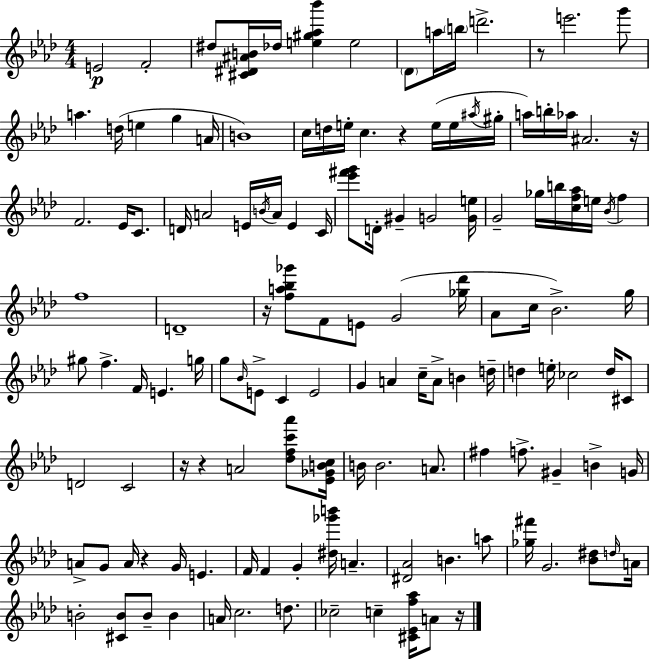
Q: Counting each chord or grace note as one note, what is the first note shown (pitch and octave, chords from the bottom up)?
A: E4